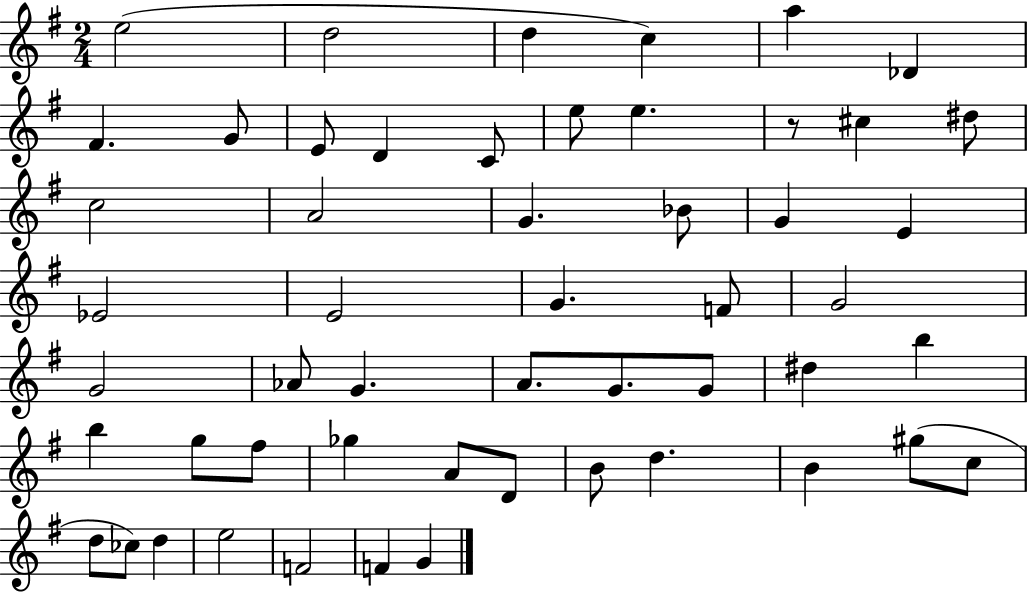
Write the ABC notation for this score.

X:1
T:
M:2/4
L:1/8
K:G
(e4 | d4 | d2 c2) | a2 _D2 |
F3 G | E D2 C | e e3 | z ^c2 ^d |
c4 | A4 | G3 _B | G2 E2 |
_E4 | E4 | G3 =F | G4 |
G4 | _A G3 | A3/2 G3/2 G | ^d2 b2 |
b2 g f | _g2 A D | B d3 | B2 (^g c |
d _c) d2 | e4 | =F4 | =F2 G2 |]